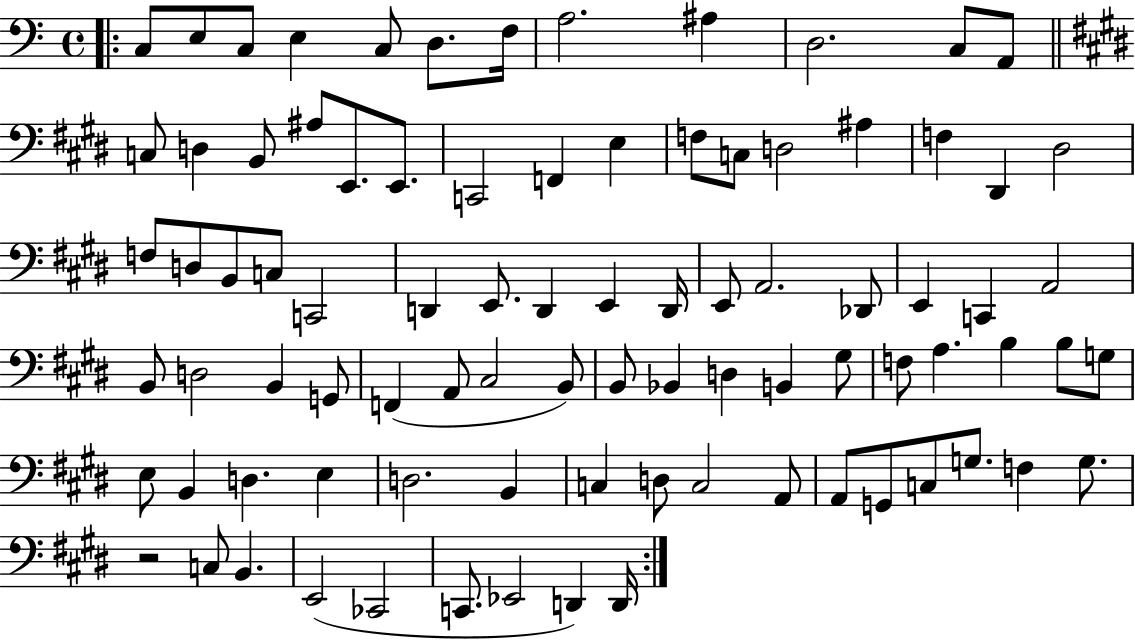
{
  \clef bass
  \time 4/4
  \defaultTimeSignature
  \key c \major
  \repeat volta 2 { \bar ".|:" c8 e8 c8 e4 c8 d8. f16 | a2. ais4 | d2. c8 a,8 | \bar "||" \break \key e \major c8 d4 b,8 ais8 e,8. e,8. | c,2 f,4 e4 | f8 c8 d2 ais4 | f4 dis,4 dis2 | \break f8 d8 b,8 c8 c,2 | d,4 e,8. d,4 e,4 d,16 | e,8 a,2. des,8 | e,4 c,4 a,2 | \break b,8 d2 b,4 g,8 | f,4( a,8 cis2 b,8) | b,8 bes,4 d4 b,4 gis8 | f8 a4. b4 b8 g8 | \break e8 b,4 d4. e4 | d2. b,4 | c4 d8 c2 a,8 | a,8 g,8 c8 g8. f4 g8. | \break r2 c8 b,4. | e,2( ces,2 | c,8. ees,2 d,4) d,16 | }
}